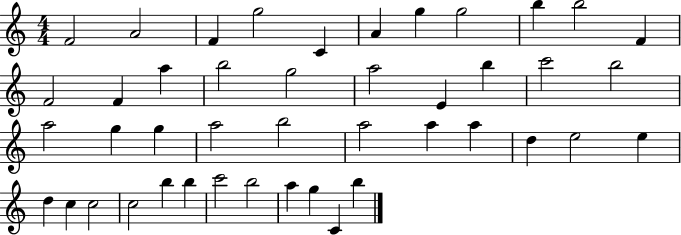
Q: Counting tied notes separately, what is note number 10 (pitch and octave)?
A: B5